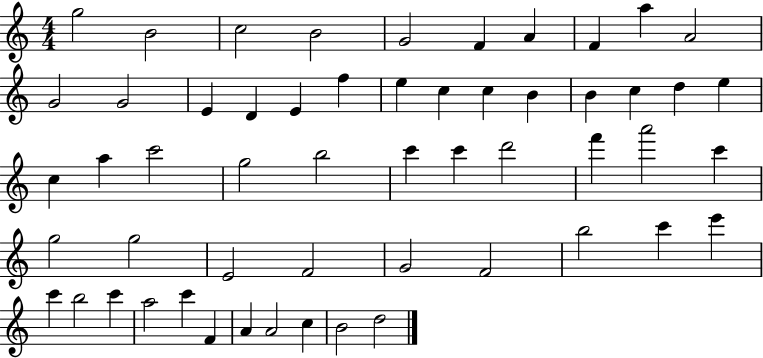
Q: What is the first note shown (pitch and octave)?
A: G5